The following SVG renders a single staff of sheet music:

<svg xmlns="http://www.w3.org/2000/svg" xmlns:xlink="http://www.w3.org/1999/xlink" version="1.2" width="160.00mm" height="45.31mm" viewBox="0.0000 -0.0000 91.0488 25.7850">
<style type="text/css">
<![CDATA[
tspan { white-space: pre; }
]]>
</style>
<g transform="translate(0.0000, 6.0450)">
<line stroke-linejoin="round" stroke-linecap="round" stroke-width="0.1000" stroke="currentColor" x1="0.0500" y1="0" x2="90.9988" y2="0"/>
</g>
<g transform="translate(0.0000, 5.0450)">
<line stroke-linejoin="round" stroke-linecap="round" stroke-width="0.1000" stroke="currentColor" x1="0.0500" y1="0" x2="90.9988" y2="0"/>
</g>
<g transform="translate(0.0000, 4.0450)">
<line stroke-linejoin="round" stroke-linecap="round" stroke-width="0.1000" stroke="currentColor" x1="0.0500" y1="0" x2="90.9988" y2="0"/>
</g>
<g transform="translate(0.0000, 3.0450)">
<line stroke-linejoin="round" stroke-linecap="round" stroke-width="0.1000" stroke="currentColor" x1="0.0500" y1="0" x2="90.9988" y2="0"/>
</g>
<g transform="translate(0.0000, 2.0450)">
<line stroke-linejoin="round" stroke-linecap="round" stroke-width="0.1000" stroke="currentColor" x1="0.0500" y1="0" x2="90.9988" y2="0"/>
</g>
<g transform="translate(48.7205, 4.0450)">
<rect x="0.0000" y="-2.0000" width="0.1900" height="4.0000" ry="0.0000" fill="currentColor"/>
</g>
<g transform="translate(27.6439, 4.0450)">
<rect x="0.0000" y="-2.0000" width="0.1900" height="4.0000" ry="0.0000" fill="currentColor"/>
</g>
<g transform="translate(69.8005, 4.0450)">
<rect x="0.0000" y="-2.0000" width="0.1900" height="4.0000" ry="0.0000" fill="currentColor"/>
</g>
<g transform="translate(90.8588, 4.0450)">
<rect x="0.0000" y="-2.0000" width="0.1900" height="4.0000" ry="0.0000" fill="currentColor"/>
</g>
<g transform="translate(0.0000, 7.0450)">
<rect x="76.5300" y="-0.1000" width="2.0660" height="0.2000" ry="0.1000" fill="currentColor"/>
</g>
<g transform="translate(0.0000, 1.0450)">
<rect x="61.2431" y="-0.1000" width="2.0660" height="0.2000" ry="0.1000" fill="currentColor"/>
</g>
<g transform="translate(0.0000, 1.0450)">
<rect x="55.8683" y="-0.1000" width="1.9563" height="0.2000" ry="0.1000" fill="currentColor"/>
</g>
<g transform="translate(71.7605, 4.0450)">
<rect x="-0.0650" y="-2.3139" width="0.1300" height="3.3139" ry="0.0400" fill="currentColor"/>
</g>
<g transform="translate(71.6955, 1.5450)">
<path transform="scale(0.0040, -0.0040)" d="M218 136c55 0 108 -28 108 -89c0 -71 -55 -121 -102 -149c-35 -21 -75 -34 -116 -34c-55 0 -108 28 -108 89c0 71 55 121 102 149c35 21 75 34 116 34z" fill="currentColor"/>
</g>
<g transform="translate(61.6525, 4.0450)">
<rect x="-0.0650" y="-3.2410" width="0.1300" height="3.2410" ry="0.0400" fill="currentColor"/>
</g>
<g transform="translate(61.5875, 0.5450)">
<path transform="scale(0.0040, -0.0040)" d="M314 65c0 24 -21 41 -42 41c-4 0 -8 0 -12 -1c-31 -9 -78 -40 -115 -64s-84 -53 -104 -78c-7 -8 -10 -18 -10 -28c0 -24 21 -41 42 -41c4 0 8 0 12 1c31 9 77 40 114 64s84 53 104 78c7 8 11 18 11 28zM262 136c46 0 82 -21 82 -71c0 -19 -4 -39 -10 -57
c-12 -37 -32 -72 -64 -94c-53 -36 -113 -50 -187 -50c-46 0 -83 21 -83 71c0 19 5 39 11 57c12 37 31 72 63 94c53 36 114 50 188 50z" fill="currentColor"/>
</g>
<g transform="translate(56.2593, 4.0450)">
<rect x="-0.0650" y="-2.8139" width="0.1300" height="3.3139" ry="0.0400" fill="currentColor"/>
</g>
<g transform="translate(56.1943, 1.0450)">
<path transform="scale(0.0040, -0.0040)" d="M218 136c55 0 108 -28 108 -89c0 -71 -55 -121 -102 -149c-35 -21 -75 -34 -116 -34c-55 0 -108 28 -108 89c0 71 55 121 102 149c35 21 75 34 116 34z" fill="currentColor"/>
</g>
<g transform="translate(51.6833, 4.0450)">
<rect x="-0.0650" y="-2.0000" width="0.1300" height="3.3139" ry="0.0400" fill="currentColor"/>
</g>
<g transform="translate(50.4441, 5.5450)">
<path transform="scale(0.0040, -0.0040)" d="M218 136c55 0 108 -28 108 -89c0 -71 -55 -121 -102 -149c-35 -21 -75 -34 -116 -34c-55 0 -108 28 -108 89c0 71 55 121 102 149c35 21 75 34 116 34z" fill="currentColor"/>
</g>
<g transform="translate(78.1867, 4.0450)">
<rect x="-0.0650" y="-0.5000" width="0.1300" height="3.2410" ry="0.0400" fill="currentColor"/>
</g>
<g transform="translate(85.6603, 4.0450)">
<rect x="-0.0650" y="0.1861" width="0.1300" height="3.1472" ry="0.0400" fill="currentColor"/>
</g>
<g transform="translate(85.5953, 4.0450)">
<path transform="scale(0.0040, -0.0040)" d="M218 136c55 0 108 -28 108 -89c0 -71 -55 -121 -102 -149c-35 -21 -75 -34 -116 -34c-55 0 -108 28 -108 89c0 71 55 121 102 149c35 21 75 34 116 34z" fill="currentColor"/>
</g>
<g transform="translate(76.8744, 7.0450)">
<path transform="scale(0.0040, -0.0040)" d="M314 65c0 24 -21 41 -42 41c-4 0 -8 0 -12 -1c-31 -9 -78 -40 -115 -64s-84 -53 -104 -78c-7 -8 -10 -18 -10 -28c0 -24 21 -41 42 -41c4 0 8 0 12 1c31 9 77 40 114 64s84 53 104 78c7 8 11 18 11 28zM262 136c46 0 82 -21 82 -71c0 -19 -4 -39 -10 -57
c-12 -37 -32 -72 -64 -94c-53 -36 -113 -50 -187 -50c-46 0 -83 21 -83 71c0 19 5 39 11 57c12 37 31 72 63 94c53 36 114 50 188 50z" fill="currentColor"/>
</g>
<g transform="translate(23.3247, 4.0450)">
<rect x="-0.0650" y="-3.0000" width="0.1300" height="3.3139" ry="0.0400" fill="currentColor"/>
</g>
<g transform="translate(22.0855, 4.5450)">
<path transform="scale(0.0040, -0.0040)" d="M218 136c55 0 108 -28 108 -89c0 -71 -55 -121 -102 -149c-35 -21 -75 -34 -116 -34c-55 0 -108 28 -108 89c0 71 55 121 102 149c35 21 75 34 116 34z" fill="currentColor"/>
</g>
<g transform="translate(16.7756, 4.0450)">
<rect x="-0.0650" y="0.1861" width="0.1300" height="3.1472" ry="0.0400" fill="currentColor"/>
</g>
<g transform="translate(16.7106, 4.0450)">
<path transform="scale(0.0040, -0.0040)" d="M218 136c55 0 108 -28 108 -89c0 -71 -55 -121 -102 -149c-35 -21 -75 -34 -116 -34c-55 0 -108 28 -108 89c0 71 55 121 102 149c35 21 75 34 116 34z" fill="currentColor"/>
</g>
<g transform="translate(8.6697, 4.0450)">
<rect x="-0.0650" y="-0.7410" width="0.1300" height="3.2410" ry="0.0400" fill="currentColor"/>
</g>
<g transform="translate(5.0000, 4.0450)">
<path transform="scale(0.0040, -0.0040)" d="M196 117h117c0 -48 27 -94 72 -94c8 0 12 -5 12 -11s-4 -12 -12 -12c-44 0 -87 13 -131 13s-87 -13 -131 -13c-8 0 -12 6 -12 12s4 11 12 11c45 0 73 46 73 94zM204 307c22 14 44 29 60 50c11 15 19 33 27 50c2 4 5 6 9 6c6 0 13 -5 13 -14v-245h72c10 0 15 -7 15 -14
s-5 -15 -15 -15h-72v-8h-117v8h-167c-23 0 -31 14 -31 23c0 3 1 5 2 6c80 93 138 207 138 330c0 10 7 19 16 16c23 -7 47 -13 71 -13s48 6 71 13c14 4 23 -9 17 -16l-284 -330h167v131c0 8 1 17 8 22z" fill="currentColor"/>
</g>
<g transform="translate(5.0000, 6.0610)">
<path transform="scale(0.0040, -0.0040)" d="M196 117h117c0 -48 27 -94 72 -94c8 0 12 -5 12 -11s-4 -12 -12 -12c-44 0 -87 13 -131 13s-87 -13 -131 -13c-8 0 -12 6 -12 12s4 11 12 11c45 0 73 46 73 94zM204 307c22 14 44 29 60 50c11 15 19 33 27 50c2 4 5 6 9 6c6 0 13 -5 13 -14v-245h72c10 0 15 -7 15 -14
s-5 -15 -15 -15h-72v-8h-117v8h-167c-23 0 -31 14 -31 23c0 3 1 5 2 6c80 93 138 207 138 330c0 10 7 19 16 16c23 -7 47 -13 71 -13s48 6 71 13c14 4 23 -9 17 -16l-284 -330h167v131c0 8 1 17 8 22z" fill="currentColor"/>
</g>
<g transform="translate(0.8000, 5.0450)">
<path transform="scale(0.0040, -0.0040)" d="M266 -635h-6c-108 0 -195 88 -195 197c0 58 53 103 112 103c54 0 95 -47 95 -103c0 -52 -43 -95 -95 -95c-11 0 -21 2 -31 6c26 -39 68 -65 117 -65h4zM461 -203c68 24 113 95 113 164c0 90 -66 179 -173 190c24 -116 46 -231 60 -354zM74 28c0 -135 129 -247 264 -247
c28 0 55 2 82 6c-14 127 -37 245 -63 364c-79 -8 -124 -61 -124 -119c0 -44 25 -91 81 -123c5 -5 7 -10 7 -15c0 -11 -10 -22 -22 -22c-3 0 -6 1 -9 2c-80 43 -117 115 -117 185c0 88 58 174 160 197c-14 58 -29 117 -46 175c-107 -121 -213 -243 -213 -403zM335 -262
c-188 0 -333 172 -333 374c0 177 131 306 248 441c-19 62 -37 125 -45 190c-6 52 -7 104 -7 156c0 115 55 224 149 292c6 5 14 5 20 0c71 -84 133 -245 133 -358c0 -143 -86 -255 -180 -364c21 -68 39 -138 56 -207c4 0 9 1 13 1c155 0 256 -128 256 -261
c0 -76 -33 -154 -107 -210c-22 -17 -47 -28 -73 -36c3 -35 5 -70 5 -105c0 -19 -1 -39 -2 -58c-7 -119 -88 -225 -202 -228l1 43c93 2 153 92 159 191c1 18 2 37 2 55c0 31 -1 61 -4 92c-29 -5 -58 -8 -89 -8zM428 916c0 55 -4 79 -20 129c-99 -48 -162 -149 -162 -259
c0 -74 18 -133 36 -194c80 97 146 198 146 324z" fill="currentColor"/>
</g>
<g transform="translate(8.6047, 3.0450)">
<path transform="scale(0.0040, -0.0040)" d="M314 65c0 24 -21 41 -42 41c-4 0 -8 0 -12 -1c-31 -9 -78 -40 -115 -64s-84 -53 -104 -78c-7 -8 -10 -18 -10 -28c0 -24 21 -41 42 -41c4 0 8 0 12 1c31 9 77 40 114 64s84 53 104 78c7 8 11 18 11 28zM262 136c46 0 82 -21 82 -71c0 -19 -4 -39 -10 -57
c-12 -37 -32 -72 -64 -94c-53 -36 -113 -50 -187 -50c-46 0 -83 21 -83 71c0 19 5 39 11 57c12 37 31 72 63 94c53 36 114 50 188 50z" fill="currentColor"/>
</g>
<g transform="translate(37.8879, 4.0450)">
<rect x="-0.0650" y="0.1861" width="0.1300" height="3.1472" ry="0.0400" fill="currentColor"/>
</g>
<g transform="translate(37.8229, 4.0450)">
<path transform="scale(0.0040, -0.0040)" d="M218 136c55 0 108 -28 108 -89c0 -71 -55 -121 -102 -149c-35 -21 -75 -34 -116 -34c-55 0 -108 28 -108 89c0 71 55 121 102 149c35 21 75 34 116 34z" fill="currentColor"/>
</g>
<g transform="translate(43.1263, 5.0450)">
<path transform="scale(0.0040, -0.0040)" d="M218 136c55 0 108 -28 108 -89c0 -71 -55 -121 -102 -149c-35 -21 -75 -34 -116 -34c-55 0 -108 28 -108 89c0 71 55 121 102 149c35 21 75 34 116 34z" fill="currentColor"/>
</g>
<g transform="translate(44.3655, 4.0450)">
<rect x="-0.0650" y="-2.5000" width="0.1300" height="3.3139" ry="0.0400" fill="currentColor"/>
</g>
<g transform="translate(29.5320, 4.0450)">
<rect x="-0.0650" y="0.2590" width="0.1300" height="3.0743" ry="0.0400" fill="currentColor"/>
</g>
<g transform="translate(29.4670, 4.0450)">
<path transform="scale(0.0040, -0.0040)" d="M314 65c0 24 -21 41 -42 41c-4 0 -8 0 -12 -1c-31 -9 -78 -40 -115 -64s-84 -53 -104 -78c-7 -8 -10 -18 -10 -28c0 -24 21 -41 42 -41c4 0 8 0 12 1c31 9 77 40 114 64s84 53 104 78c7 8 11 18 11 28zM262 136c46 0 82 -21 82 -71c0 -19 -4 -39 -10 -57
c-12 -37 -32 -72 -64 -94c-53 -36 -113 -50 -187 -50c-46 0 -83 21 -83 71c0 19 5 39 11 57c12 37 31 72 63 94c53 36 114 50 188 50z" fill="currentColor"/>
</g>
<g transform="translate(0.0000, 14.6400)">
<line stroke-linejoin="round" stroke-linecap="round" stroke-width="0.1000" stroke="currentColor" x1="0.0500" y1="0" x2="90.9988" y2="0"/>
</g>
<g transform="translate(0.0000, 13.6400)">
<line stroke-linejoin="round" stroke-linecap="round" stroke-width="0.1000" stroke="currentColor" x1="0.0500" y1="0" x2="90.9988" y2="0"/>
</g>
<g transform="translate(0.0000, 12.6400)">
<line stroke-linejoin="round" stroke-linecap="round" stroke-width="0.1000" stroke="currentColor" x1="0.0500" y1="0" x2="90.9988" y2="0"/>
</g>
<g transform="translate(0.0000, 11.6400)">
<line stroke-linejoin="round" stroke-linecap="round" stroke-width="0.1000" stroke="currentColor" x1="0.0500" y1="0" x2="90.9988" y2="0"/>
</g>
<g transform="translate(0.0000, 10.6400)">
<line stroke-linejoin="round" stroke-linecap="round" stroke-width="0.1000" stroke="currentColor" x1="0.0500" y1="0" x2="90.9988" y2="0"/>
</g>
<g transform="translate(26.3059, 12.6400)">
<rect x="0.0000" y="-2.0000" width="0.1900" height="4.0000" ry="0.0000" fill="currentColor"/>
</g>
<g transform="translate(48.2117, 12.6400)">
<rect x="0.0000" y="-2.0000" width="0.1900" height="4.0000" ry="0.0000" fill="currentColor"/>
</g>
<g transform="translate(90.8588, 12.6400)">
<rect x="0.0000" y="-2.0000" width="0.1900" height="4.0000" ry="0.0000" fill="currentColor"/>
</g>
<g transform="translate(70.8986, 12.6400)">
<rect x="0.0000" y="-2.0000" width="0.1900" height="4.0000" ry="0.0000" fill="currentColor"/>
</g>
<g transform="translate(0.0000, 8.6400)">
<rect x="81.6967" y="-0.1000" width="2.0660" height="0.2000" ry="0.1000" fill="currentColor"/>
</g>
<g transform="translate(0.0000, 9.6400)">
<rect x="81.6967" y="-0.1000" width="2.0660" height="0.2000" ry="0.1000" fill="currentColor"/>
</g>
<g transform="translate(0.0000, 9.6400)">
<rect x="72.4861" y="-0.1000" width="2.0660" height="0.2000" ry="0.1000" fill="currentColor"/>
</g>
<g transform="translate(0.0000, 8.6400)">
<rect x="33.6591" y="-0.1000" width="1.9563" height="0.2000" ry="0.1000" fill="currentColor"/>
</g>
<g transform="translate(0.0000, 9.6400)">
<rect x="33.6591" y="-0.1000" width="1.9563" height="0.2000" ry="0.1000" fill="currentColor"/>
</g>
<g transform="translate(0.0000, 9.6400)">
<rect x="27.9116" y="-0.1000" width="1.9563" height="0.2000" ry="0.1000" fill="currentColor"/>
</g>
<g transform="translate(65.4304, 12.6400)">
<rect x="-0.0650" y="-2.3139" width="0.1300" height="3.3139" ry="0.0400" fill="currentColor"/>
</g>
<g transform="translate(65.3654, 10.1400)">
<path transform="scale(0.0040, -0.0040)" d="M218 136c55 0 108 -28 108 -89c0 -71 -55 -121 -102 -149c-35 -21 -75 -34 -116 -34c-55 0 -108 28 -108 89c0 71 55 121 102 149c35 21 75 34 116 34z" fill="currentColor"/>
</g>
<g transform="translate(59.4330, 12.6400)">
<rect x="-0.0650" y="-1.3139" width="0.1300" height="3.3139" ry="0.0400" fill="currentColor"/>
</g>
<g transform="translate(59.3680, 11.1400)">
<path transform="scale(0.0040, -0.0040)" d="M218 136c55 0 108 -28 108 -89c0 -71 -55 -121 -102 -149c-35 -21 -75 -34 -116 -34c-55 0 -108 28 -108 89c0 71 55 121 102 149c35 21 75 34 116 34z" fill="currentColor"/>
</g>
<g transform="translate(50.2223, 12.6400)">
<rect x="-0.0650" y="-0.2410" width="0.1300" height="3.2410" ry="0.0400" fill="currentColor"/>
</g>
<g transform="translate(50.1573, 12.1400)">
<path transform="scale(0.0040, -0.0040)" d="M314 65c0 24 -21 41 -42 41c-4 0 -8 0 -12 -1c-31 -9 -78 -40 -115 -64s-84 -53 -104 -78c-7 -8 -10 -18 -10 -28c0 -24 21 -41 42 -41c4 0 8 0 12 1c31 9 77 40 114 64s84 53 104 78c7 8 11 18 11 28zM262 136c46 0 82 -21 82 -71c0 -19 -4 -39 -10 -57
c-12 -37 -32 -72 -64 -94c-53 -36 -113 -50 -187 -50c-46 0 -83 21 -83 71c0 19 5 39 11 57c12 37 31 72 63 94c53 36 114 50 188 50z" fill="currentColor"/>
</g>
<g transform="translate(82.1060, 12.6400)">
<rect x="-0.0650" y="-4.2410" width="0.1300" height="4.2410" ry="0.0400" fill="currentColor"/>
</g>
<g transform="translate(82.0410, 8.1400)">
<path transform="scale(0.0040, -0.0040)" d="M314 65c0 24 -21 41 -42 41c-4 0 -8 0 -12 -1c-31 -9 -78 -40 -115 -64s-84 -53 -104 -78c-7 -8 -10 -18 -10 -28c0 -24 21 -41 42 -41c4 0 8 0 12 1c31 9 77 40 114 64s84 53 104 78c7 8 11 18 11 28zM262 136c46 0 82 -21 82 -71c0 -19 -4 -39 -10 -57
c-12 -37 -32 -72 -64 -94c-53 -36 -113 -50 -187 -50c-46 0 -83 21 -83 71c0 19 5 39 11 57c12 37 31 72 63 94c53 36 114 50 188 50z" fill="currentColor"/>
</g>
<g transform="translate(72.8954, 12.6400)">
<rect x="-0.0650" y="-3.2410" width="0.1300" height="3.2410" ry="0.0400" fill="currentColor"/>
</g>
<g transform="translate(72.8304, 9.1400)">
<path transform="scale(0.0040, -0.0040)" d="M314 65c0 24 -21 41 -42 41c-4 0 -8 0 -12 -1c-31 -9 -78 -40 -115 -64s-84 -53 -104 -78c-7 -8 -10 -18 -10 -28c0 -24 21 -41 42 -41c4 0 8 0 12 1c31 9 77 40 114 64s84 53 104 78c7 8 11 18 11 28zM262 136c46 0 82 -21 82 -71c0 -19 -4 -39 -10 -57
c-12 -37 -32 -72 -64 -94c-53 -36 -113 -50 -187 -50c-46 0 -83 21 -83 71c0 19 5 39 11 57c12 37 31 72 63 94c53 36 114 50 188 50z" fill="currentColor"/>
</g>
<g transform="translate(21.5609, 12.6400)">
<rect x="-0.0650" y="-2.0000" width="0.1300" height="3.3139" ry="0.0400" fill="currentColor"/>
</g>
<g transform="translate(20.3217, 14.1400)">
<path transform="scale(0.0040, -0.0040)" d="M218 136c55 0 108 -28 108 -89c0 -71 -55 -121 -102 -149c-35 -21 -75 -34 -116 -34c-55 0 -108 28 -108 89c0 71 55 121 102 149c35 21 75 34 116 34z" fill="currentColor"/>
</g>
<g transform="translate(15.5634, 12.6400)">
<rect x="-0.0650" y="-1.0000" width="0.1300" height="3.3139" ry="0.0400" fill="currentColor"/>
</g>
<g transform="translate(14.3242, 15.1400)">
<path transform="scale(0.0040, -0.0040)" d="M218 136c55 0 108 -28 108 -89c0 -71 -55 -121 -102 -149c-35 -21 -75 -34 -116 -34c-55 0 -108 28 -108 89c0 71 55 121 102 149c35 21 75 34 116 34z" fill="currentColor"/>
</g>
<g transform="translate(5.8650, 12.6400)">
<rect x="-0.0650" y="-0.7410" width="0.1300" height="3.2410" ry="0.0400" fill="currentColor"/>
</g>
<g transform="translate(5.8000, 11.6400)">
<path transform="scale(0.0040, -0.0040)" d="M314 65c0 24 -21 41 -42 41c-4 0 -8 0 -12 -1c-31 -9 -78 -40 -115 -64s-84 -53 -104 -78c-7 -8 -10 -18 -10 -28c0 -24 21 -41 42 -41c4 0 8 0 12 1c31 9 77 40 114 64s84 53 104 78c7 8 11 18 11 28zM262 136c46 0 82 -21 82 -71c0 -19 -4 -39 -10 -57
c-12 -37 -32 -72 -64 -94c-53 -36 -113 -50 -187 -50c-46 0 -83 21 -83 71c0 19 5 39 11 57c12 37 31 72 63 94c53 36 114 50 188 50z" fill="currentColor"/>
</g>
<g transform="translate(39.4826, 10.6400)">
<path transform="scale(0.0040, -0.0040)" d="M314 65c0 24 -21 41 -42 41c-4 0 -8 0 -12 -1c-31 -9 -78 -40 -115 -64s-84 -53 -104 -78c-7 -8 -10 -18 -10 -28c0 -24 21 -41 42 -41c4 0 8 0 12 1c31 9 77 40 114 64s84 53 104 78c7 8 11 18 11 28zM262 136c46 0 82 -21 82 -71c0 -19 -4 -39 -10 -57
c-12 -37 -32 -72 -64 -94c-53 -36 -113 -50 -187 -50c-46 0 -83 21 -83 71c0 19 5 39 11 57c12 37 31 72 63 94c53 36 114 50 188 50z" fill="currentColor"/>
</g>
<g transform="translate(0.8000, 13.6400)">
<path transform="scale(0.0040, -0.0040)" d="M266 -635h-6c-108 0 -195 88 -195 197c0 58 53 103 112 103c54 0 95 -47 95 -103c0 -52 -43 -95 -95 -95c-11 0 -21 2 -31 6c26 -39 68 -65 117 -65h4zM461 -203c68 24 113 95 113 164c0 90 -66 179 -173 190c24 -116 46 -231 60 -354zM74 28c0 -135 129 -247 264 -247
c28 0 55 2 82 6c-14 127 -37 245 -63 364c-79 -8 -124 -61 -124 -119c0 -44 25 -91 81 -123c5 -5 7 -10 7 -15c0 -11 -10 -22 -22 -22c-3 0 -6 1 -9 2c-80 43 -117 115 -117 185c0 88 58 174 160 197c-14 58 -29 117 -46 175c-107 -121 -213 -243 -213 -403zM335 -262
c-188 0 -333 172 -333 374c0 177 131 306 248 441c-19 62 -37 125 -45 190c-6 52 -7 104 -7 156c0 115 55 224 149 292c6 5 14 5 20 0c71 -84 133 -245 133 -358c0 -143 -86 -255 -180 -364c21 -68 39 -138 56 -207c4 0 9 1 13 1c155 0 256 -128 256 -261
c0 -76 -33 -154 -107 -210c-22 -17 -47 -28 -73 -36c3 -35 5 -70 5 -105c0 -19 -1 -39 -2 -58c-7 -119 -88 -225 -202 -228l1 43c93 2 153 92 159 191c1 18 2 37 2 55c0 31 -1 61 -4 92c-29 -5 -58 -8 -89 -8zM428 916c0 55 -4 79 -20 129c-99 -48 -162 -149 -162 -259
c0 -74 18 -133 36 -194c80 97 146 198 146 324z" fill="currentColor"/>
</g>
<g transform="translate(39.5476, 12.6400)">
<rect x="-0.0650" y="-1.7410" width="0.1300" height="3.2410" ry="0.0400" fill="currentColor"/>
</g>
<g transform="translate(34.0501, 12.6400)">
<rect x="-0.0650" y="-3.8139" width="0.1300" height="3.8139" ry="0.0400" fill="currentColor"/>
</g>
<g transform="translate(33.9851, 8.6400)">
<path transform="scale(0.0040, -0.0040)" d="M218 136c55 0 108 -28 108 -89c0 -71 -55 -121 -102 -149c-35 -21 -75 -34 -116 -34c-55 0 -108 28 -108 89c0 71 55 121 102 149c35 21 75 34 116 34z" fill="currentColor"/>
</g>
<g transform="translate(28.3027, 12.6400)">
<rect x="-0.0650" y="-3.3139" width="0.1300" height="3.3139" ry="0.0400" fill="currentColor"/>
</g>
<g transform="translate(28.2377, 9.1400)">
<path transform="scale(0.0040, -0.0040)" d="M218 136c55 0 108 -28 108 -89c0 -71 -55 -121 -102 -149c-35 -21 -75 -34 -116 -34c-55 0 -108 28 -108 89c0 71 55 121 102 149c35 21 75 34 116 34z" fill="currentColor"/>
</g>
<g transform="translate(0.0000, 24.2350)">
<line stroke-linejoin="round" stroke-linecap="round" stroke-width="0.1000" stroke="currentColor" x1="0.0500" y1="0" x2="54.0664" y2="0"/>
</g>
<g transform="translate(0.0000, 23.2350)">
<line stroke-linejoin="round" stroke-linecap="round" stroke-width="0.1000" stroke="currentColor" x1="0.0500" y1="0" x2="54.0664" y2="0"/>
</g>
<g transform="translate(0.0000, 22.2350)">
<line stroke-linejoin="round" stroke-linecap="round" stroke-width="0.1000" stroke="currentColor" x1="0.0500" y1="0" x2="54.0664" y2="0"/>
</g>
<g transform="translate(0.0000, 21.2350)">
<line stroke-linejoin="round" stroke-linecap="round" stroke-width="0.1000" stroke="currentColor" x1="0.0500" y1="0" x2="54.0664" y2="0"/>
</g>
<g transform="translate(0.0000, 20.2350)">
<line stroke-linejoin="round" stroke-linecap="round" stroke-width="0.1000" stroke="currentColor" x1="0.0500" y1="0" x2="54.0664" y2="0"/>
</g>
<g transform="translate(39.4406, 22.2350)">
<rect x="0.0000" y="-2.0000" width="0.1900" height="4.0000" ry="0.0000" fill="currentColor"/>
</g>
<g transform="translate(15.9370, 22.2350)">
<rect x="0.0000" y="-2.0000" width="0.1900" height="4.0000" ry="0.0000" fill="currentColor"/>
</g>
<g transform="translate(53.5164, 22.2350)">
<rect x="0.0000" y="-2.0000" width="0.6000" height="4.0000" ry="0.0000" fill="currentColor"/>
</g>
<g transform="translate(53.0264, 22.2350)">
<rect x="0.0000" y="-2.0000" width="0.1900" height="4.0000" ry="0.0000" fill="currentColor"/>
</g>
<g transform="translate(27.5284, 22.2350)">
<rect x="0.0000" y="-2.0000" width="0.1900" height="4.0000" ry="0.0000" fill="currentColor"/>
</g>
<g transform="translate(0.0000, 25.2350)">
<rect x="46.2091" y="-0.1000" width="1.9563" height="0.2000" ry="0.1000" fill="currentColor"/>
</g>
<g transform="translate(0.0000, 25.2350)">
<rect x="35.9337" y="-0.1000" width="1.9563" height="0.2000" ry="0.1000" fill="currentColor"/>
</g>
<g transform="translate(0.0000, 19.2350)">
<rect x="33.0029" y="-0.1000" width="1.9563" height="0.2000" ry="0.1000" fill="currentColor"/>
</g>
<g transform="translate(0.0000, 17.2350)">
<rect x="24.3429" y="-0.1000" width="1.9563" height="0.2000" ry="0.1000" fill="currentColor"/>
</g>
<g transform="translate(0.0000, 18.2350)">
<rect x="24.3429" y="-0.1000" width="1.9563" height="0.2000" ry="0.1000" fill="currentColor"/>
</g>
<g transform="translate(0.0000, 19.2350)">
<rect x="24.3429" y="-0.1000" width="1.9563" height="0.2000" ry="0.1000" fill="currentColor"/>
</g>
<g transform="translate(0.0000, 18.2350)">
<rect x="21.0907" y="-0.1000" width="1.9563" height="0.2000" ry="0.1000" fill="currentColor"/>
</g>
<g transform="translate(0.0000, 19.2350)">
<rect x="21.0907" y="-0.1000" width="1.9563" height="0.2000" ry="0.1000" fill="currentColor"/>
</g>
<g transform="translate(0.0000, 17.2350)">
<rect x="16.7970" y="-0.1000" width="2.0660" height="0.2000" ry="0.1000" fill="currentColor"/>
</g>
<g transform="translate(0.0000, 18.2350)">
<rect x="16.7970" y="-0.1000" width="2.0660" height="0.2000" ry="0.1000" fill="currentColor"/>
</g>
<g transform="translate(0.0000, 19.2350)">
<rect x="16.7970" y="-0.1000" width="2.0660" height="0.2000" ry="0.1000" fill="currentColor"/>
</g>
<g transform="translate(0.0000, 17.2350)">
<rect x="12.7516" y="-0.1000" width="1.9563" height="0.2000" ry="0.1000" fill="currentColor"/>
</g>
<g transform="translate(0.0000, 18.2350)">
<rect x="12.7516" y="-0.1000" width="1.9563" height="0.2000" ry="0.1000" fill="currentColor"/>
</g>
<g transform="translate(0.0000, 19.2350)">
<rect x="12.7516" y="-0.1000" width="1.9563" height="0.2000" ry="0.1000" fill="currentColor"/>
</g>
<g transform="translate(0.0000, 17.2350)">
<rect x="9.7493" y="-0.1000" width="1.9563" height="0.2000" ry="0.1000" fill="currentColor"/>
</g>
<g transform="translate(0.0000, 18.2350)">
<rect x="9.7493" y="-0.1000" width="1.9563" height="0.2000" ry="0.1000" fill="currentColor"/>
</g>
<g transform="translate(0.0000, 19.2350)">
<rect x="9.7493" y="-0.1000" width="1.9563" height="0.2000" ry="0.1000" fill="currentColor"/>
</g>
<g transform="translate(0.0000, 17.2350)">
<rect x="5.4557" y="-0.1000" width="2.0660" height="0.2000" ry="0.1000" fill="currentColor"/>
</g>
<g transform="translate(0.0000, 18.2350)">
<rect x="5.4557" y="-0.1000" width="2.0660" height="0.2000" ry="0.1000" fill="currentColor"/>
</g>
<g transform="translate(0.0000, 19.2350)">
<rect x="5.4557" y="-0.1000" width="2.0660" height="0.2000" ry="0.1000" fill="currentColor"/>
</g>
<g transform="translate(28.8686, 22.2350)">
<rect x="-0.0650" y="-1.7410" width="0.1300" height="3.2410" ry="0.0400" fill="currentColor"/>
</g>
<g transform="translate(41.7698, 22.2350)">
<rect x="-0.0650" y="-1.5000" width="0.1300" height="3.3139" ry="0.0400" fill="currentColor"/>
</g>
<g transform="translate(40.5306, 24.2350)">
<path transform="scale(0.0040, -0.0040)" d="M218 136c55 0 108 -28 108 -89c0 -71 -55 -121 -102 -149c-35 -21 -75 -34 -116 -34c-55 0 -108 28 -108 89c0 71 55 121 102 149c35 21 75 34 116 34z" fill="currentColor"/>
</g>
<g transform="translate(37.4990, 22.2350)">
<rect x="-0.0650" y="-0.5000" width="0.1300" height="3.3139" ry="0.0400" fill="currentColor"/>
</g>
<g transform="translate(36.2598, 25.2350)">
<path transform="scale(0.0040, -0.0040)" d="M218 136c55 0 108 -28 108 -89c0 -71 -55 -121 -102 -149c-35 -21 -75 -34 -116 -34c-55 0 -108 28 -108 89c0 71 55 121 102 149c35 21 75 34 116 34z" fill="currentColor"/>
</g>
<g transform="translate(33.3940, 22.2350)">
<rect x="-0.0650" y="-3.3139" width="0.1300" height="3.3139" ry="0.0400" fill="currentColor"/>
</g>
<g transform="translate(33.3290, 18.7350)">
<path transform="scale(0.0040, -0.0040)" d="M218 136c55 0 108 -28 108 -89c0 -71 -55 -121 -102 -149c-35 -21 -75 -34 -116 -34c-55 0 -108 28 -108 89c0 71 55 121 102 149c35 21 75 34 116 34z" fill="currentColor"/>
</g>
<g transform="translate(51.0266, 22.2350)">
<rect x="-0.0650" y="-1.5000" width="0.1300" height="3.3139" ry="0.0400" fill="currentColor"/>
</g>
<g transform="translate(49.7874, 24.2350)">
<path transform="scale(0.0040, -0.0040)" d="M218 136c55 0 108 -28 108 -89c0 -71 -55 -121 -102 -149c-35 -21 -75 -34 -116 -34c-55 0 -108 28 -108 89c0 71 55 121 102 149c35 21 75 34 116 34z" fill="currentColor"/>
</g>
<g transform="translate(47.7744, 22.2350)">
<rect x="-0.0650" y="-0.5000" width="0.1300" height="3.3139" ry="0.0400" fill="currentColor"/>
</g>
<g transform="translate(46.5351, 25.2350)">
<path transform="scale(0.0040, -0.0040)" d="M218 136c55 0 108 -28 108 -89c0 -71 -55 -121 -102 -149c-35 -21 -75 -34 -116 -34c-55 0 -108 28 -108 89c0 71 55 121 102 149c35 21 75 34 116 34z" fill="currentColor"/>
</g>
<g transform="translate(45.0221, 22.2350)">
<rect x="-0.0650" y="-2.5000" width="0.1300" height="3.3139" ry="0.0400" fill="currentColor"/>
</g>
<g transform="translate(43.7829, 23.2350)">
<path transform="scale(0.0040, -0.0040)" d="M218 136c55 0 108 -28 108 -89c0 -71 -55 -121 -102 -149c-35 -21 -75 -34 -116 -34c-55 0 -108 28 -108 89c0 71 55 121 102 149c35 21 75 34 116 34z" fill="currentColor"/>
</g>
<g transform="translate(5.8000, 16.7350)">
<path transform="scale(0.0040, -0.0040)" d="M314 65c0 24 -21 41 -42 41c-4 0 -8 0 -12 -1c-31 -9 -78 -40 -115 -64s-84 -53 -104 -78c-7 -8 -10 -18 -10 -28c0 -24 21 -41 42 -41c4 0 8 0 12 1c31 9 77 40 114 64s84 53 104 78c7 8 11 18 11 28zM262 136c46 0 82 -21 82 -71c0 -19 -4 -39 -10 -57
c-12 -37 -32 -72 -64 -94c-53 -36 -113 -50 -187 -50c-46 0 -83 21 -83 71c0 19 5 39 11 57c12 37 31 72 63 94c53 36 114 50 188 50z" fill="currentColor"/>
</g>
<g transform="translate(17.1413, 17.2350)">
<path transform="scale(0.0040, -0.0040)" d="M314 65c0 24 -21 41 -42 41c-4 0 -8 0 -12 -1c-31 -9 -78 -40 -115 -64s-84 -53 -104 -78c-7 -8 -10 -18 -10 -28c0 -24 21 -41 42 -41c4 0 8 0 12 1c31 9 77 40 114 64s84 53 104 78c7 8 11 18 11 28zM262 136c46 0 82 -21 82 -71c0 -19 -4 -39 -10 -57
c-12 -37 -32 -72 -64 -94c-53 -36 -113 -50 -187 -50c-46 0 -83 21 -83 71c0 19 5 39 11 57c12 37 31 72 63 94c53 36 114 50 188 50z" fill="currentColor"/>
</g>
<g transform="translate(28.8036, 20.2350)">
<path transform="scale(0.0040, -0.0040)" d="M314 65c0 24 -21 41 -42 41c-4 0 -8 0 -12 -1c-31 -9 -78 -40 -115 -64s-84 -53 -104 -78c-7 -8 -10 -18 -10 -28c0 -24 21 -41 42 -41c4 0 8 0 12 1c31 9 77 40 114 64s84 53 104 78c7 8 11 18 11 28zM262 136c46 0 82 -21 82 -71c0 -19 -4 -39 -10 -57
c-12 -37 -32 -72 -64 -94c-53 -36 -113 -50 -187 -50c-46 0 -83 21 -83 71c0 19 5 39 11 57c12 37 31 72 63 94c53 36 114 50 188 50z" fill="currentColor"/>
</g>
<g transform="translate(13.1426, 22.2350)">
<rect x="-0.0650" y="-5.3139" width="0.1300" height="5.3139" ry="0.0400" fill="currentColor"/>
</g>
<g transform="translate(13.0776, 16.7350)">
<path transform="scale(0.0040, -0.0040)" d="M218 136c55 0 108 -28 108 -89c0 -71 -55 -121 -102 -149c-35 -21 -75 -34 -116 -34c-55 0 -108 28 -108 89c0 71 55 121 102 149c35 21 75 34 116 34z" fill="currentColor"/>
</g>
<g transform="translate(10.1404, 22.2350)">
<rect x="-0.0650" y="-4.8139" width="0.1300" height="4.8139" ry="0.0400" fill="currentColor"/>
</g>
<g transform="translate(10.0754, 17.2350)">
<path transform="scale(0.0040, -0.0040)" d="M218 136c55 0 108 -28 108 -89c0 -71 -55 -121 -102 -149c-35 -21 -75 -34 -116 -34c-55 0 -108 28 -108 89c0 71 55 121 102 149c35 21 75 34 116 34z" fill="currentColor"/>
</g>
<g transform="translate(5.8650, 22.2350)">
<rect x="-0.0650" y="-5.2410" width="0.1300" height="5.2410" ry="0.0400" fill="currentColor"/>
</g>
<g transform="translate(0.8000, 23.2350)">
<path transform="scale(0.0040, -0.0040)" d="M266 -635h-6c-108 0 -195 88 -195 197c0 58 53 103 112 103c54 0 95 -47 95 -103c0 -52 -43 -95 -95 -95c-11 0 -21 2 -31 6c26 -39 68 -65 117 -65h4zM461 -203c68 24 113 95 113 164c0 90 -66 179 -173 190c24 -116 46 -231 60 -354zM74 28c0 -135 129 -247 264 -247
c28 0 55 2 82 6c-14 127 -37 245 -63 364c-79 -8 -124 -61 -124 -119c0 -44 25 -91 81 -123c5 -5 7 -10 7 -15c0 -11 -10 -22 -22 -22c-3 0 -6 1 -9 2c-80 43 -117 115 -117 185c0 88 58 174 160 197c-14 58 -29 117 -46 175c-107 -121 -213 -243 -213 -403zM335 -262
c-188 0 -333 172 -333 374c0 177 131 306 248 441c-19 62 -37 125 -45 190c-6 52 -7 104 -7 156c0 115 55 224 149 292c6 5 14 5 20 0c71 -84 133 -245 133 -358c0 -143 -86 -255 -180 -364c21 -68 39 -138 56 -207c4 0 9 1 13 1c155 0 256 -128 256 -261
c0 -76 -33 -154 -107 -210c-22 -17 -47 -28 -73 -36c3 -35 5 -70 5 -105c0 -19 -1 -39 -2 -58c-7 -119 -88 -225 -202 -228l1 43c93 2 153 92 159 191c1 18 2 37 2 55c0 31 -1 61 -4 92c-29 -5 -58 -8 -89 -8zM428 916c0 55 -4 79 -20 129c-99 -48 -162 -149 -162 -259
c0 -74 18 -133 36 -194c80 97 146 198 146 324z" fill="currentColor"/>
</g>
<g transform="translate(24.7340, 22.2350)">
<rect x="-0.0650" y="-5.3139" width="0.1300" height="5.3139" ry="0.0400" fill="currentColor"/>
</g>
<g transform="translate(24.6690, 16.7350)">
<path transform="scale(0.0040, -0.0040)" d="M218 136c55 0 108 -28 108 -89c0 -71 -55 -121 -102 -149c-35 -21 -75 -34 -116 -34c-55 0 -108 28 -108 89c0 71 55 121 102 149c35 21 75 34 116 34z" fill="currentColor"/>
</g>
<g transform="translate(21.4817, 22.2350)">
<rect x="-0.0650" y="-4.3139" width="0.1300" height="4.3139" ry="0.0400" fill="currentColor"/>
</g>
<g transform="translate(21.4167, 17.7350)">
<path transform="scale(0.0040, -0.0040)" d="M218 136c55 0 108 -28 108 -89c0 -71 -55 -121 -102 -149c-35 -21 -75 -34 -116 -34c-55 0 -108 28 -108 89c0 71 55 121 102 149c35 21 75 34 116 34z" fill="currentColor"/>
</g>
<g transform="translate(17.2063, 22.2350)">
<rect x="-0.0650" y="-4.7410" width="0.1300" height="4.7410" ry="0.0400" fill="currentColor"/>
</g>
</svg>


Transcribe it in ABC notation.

X:1
T:
M:4/4
L:1/8
K:C
d4 B2 A2 | B4 B2 G2 | F2 a2 b4 | g2 C4 B2 |
d4 D2 F2 | b2 c'2 f4 | c4 e2 g2 | b4 d'4 |
f'4 e'2 f'2 | e'4 d'2 f'2 | f4 b2 C2 | E2 G2 C2 E2 |]